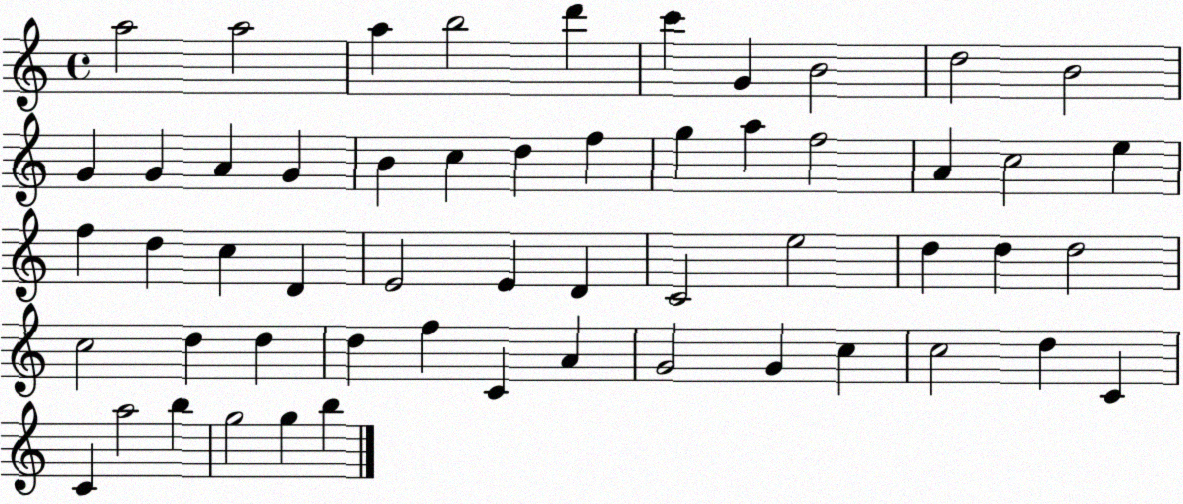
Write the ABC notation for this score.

X:1
T:
M:C
L:1/8
K:C
a4 a4 | a2 b4 d'2 | c'2 G2 B4 | d4 B4 |
G2 G2 A2 G2 | B2 c2 d2 f2 | g2 a2 f4 | A2 c4 e2 |
f2 d2 c2 D2 | E4 E2 D2 | C4 e4 | d2 d2 d4 |
c4 d2 d2 | d2 f2 C2 A2 | G4 G2 c2 | c4 d2 C2 |
C2 a4 b2 | g4 g2 b2 |]